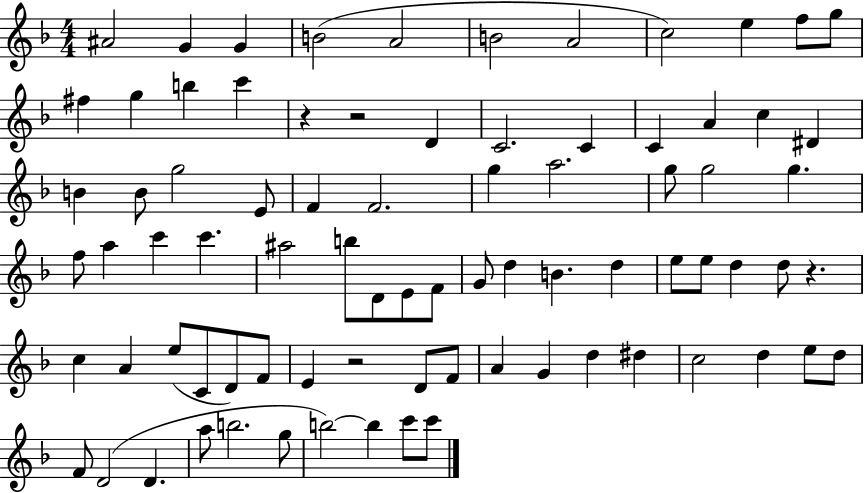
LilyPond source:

{
  \clef treble
  \numericTimeSignature
  \time 4/4
  \key f \major
  ais'2 g'4 g'4 | b'2( a'2 | b'2 a'2 | c''2) e''4 f''8 g''8 | \break fis''4 g''4 b''4 c'''4 | r4 r2 d'4 | c'2. c'4 | c'4 a'4 c''4 dis'4 | \break b'4 b'8 g''2 e'8 | f'4 f'2. | g''4 a''2. | g''8 g''2 g''4. | \break f''8 a''4 c'''4 c'''4. | ais''2 b''8 d'8 e'8 f'8 | g'8 d''4 b'4. d''4 | e''8 e''8 d''4 d''8 r4. | \break c''4 a'4 e''8( c'8 d'8) f'8 | e'4 r2 d'8 f'8 | a'4 g'4 d''4 dis''4 | c''2 d''4 e''8 d''8 | \break f'8 d'2( d'4. | a''8 b''2. g''8 | b''2~) b''4 c'''8 c'''8 | \bar "|."
}